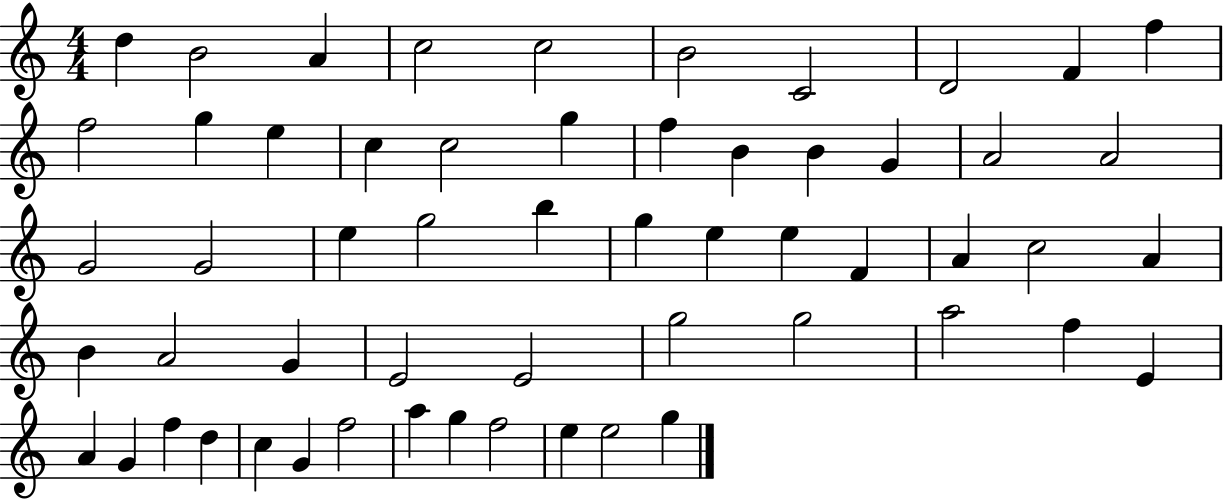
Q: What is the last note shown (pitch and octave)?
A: G5